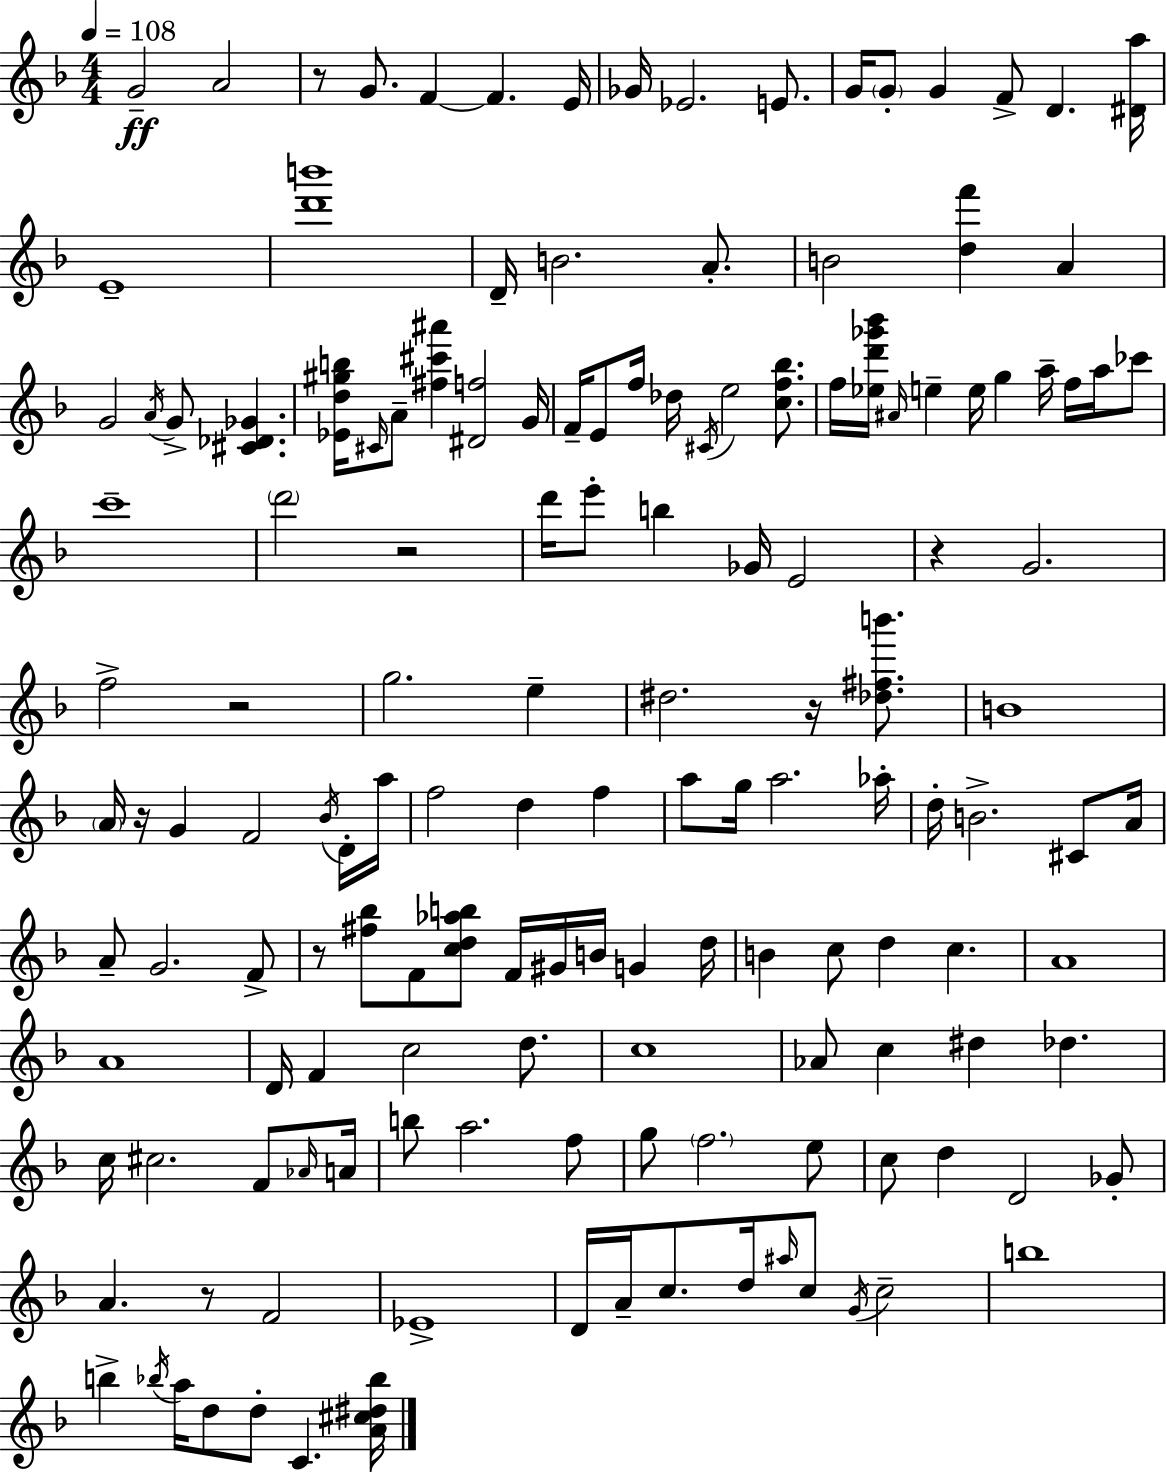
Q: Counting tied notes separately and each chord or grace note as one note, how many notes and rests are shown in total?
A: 149